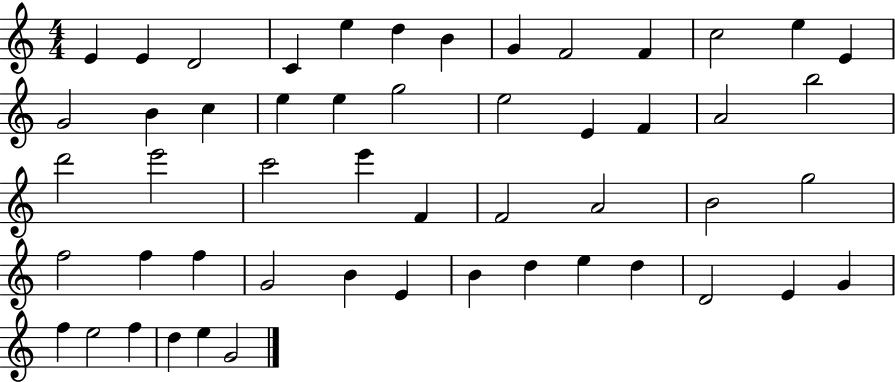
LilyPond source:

{
  \clef treble
  \numericTimeSignature
  \time 4/4
  \key c \major
  e'4 e'4 d'2 | c'4 e''4 d''4 b'4 | g'4 f'2 f'4 | c''2 e''4 e'4 | \break g'2 b'4 c''4 | e''4 e''4 g''2 | e''2 e'4 f'4 | a'2 b''2 | \break d'''2 e'''2 | c'''2 e'''4 f'4 | f'2 a'2 | b'2 g''2 | \break f''2 f''4 f''4 | g'2 b'4 e'4 | b'4 d''4 e''4 d''4 | d'2 e'4 g'4 | \break f''4 e''2 f''4 | d''4 e''4 g'2 | \bar "|."
}